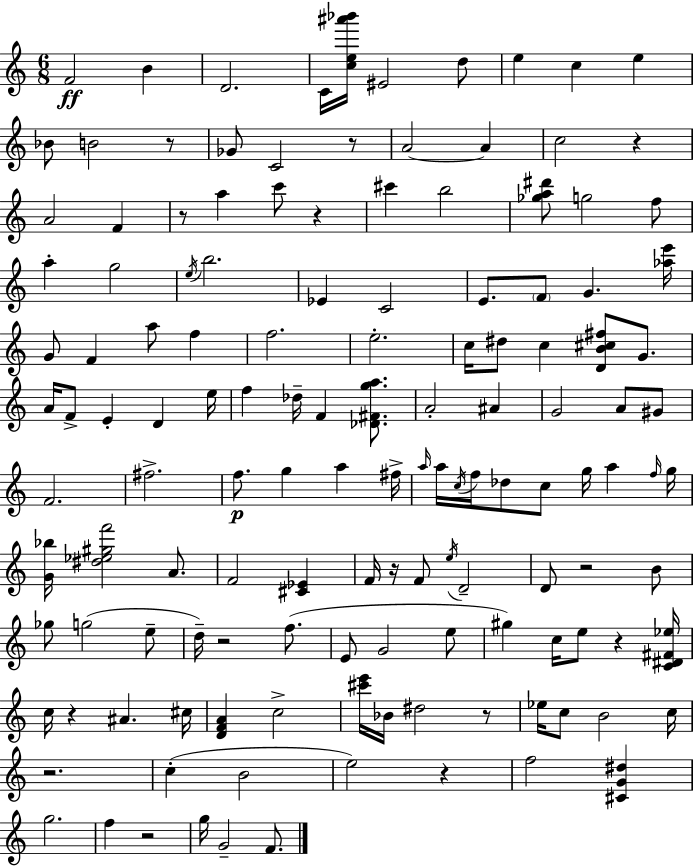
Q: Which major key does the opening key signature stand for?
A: C major